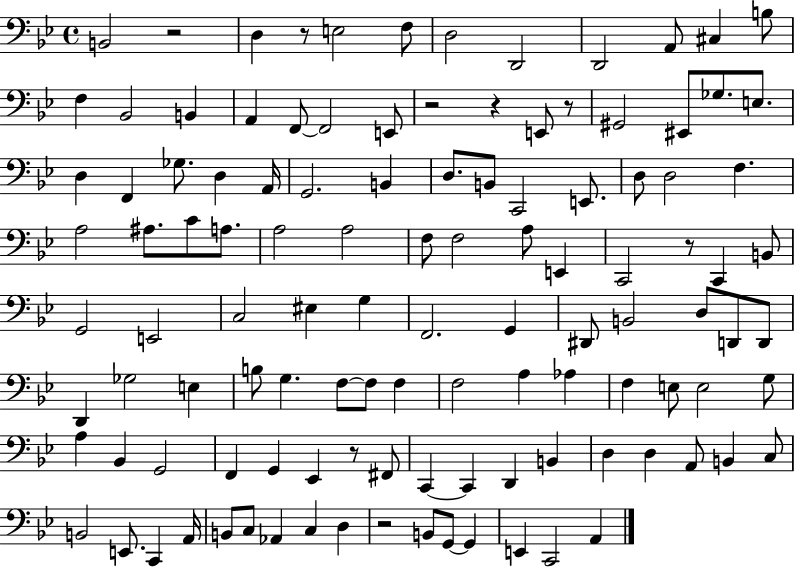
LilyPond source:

{
  \clef bass
  \time 4/4
  \defaultTimeSignature
  \key bes \major
  b,2 r2 | d4 r8 e2 f8 | d2 d,2 | d,2 a,8 cis4 b8 | \break f4 bes,2 b,4 | a,4 f,8~ f,2 e,8 | r2 r4 e,8 r8 | gis,2 eis,8 ges8. e8. | \break d4 f,4 ges8. d4 a,16 | g,2. b,4 | d8. b,8 c,2 e,8. | d8 d2 f4. | \break a2 ais8. c'8 a8. | a2 a2 | f8 f2 a8 e,4 | c,2 r8 c,4 b,8 | \break g,2 e,2 | c2 eis4 g4 | f,2. g,4 | dis,8 b,2 d8 d,8 d,8 | \break d,4 ges2 e4 | b8 g4. f8~ f8 f4 | f2 a4 aes4 | f4 e8 e2 g8 | \break a4 bes,4 g,2 | f,4 g,4 ees,4 r8 fis,8 | c,4~ c,4 d,4 b,4 | d4 d4 a,8 b,4 c8 | \break b,2 e,8. c,4 a,16 | b,8 c8 aes,4 c4 d4 | r2 b,8 g,8~ g,4 | e,4 c,2 a,4 | \break \bar "|."
}